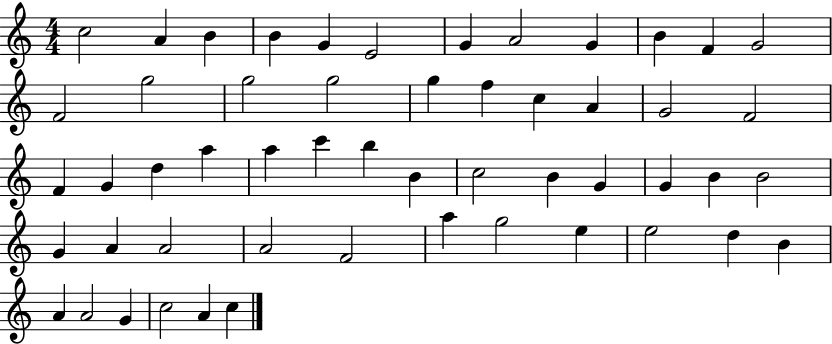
{
  \clef treble
  \numericTimeSignature
  \time 4/4
  \key c \major
  c''2 a'4 b'4 | b'4 g'4 e'2 | g'4 a'2 g'4 | b'4 f'4 g'2 | \break f'2 g''2 | g''2 g''2 | g''4 f''4 c''4 a'4 | g'2 f'2 | \break f'4 g'4 d''4 a''4 | a''4 c'''4 b''4 b'4 | c''2 b'4 g'4 | g'4 b'4 b'2 | \break g'4 a'4 a'2 | a'2 f'2 | a''4 g''2 e''4 | e''2 d''4 b'4 | \break a'4 a'2 g'4 | c''2 a'4 c''4 | \bar "|."
}